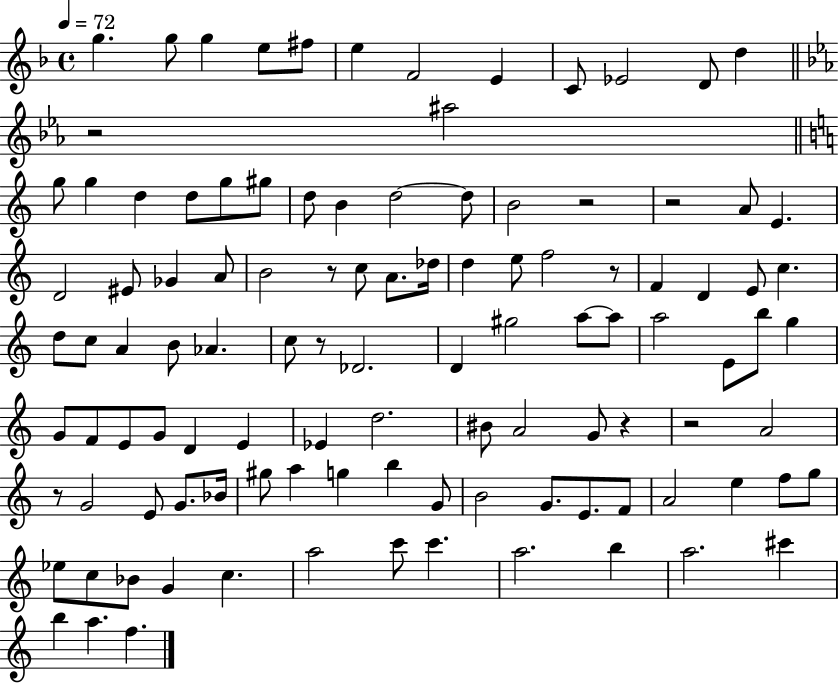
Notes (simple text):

G5/q. G5/e G5/q E5/e F#5/e E5/q F4/h E4/q C4/e Eb4/h D4/e D5/q R/h A#5/h G5/e G5/q D5/q D5/e G5/e G#5/e D5/e B4/q D5/h D5/e B4/h R/h R/h A4/e E4/q. D4/h E#4/e Gb4/q A4/e B4/h R/e C5/e A4/e. Db5/s D5/q E5/e F5/h R/e F4/q D4/q E4/e C5/q. D5/e C5/e A4/q B4/e Ab4/q. C5/e R/e Db4/h. D4/q G#5/h A5/e A5/e A5/h E4/e B5/e G5/q G4/e F4/e E4/e G4/e D4/q E4/q Eb4/q D5/h. B#4/e A4/h G4/e R/q R/h A4/h R/e G4/h E4/e G4/e. Bb4/s G#5/e A5/q G5/q B5/q G4/e B4/h G4/e. E4/e. F4/e A4/h E5/q F5/e G5/e Eb5/e C5/e Bb4/e G4/q C5/q. A5/h C6/e C6/q. A5/h. B5/q A5/h. C#6/q B5/q A5/q. F5/q.